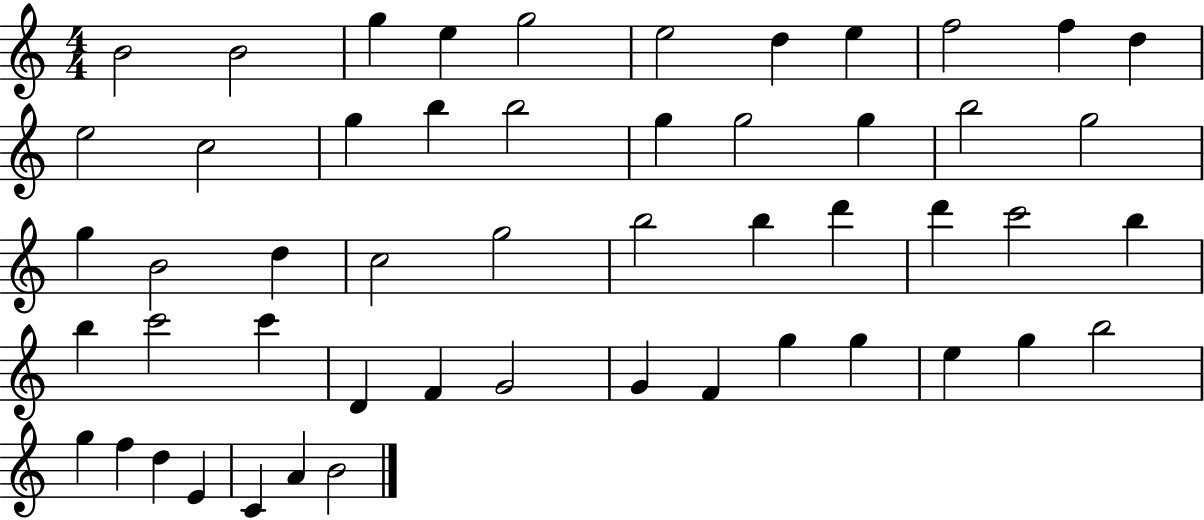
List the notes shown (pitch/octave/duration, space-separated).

B4/h B4/h G5/q E5/q G5/h E5/h D5/q E5/q F5/h F5/q D5/q E5/h C5/h G5/q B5/q B5/h G5/q G5/h G5/q B5/h G5/h G5/q B4/h D5/q C5/h G5/h B5/h B5/q D6/q D6/q C6/h B5/q B5/q C6/h C6/q D4/q F4/q G4/h G4/q F4/q G5/q G5/q E5/q G5/q B5/h G5/q F5/q D5/q E4/q C4/q A4/q B4/h